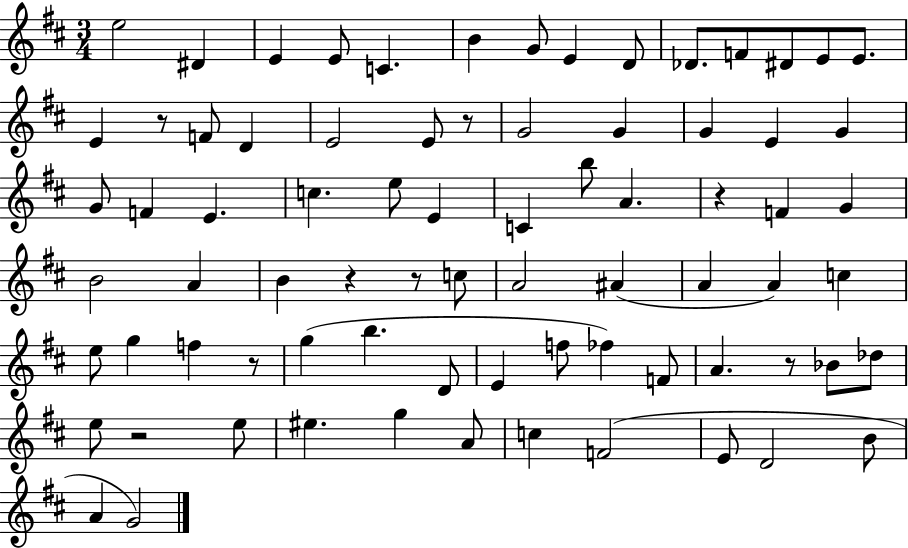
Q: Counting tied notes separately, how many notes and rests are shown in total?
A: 77